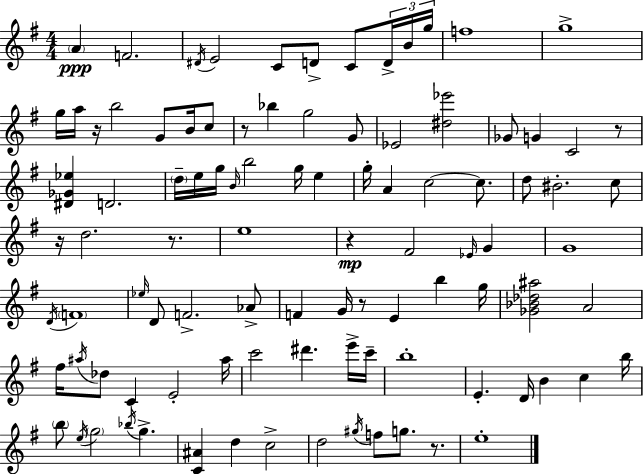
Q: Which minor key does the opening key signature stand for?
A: E minor